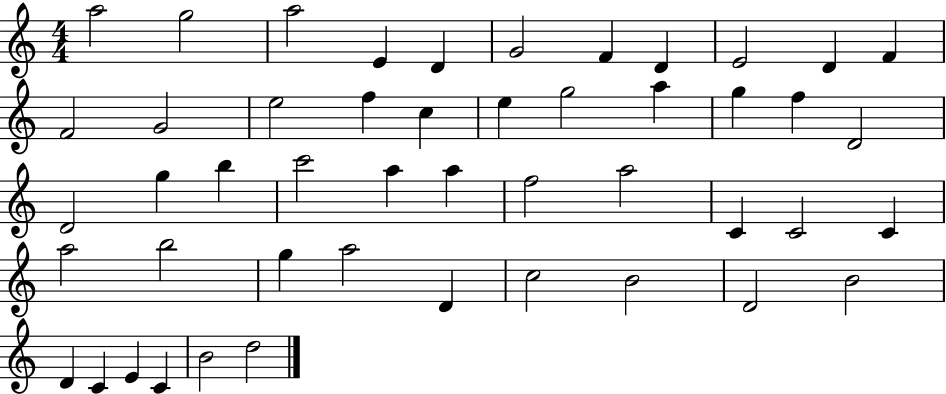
{
  \clef treble
  \numericTimeSignature
  \time 4/4
  \key c \major
  a''2 g''2 | a''2 e'4 d'4 | g'2 f'4 d'4 | e'2 d'4 f'4 | \break f'2 g'2 | e''2 f''4 c''4 | e''4 g''2 a''4 | g''4 f''4 d'2 | \break d'2 g''4 b''4 | c'''2 a''4 a''4 | f''2 a''2 | c'4 c'2 c'4 | \break a''2 b''2 | g''4 a''2 d'4 | c''2 b'2 | d'2 b'2 | \break d'4 c'4 e'4 c'4 | b'2 d''2 | \bar "|."
}